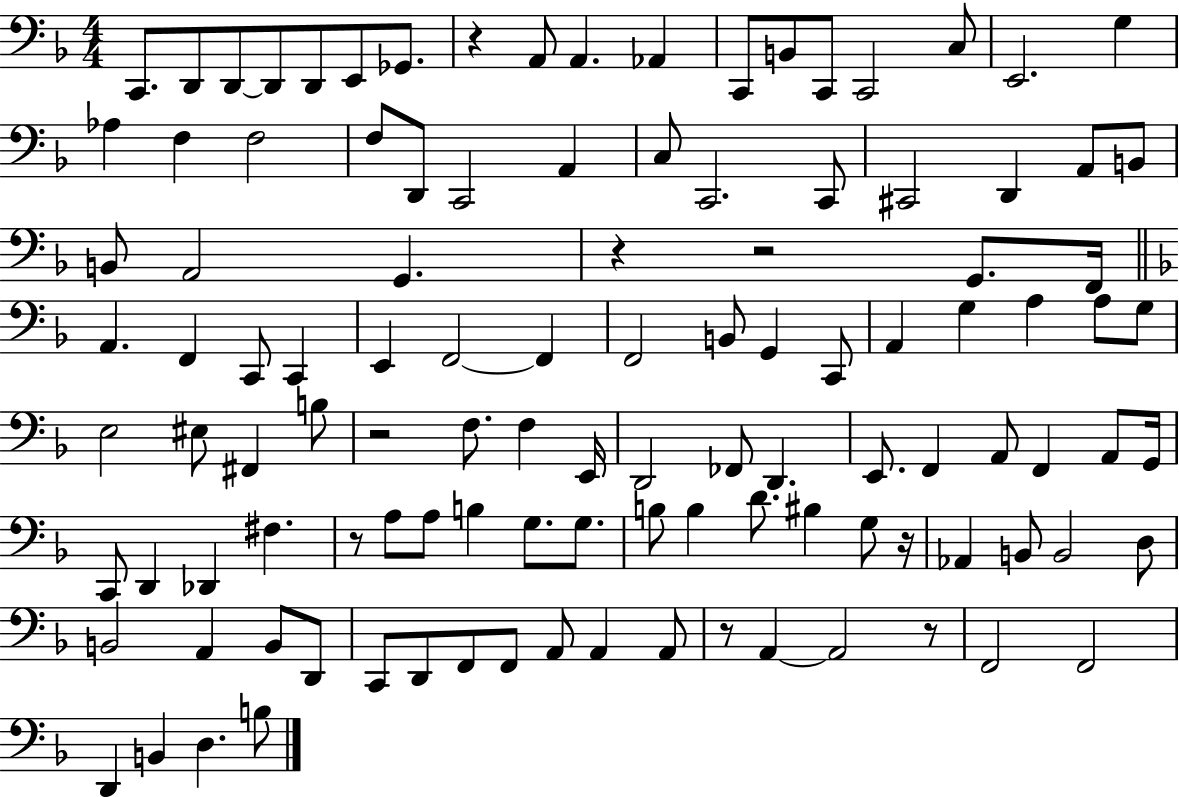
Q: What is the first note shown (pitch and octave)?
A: C2